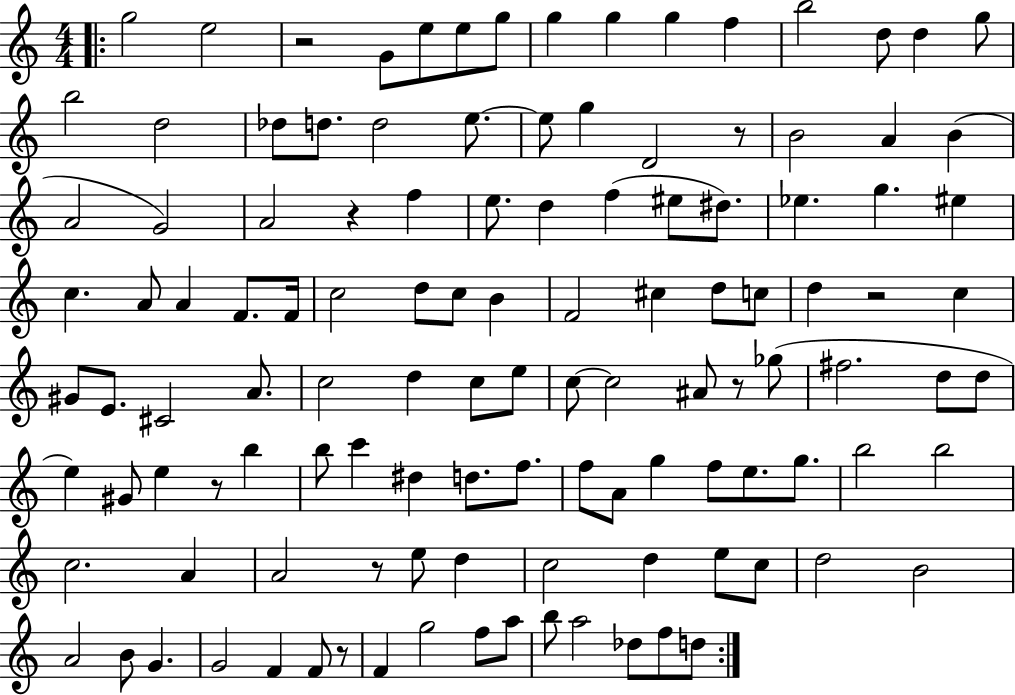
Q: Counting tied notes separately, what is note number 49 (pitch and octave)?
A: C#5